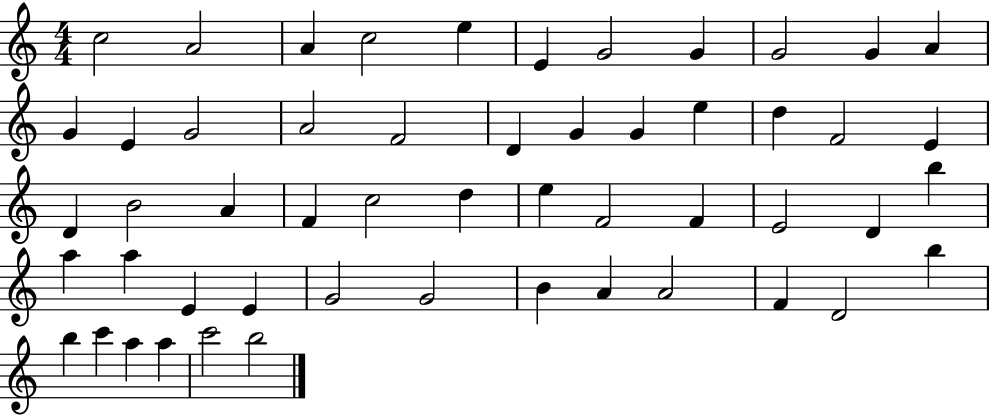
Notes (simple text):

C5/h A4/h A4/q C5/h E5/q E4/q G4/h G4/q G4/h G4/q A4/q G4/q E4/q G4/h A4/h F4/h D4/q G4/q G4/q E5/q D5/q F4/h E4/q D4/q B4/h A4/q F4/q C5/h D5/q E5/q F4/h F4/q E4/h D4/q B5/q A5/q A5/q E4/q E4/q G4/h G4/h B4/q A4/q A4/h F4/q D4/h B5/q B5/q C6/q A5/q A5/q C6/h B5/h